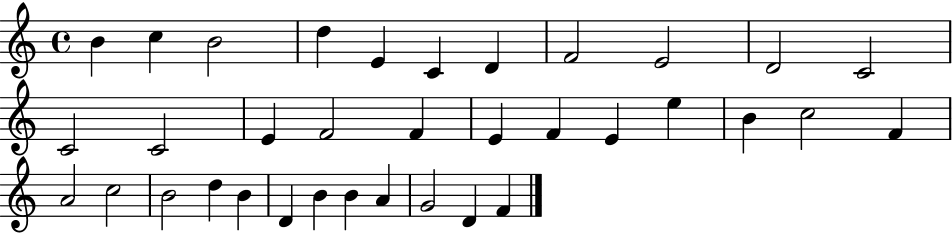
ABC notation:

X:1
T:
M:C
L:1/8
K:C
B2 c2 B4 | d2 E2 C2 D2 | F4 E4 | D4 C4 |
C4 C4 | E2 F4 F2 | E2 F2 E2 e2 | B2 c4 F2 |
A4 c4 | B4 d2 B2 | D2 B2 B2 A2 | G4 D2 F2 |]